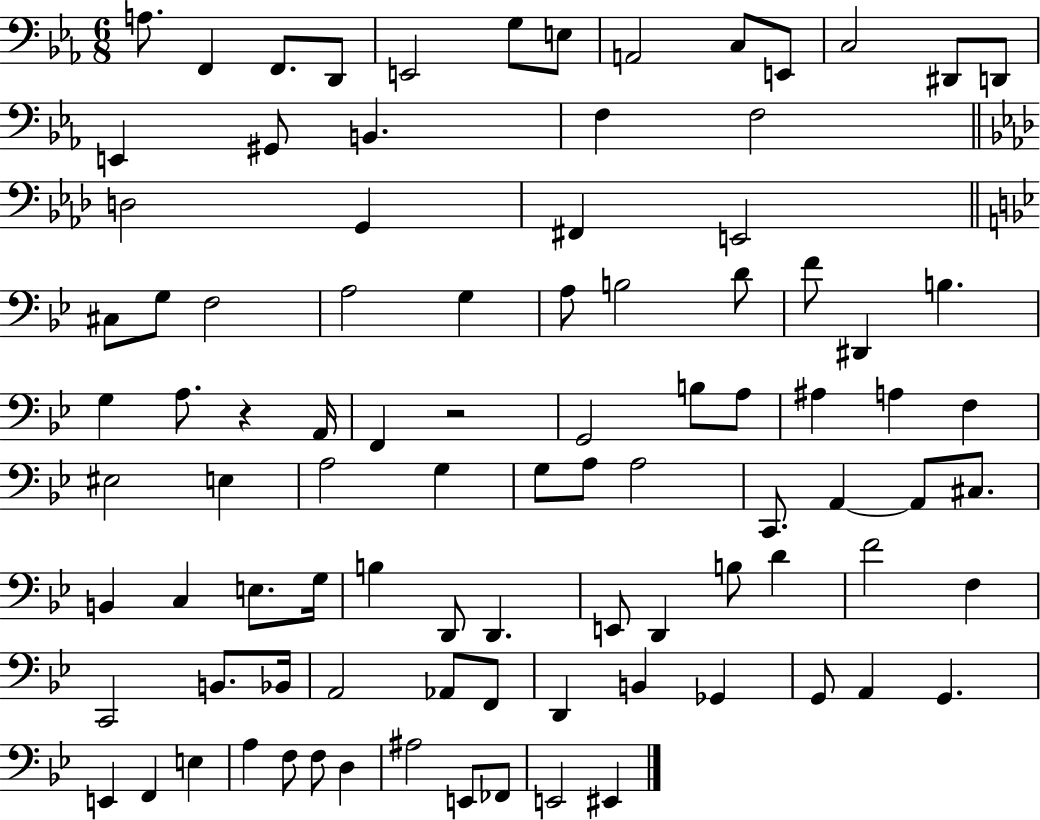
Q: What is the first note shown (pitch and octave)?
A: A3